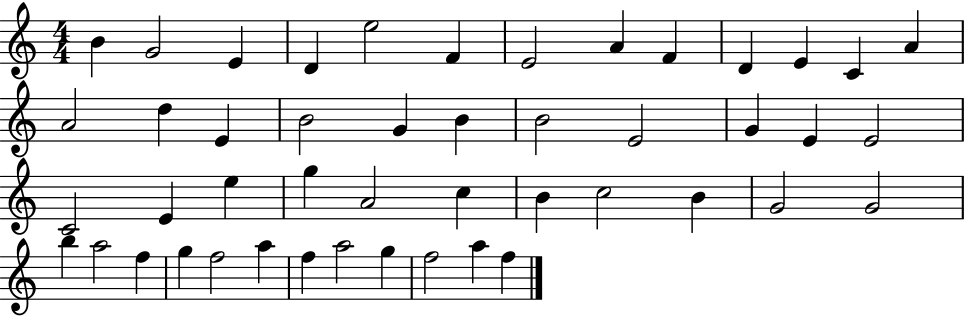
X:1
T:
M:4/4
L:1/8
K:C
B2 G4 E2 | D2 e4 F2 | E4 A2 F2 | D2 E2 C2 A2 |
A4 d2 E2 | B4 G2 B2 | B4 E4 | G2 E2 E4 |
C4 E2 e2 | g2 A4 c2 | B2 c4 B2 | G4 G4 |
b2 a4 f2 | g2 f4 a2 | f2 a4 g2 | f4 a2 f2 |]